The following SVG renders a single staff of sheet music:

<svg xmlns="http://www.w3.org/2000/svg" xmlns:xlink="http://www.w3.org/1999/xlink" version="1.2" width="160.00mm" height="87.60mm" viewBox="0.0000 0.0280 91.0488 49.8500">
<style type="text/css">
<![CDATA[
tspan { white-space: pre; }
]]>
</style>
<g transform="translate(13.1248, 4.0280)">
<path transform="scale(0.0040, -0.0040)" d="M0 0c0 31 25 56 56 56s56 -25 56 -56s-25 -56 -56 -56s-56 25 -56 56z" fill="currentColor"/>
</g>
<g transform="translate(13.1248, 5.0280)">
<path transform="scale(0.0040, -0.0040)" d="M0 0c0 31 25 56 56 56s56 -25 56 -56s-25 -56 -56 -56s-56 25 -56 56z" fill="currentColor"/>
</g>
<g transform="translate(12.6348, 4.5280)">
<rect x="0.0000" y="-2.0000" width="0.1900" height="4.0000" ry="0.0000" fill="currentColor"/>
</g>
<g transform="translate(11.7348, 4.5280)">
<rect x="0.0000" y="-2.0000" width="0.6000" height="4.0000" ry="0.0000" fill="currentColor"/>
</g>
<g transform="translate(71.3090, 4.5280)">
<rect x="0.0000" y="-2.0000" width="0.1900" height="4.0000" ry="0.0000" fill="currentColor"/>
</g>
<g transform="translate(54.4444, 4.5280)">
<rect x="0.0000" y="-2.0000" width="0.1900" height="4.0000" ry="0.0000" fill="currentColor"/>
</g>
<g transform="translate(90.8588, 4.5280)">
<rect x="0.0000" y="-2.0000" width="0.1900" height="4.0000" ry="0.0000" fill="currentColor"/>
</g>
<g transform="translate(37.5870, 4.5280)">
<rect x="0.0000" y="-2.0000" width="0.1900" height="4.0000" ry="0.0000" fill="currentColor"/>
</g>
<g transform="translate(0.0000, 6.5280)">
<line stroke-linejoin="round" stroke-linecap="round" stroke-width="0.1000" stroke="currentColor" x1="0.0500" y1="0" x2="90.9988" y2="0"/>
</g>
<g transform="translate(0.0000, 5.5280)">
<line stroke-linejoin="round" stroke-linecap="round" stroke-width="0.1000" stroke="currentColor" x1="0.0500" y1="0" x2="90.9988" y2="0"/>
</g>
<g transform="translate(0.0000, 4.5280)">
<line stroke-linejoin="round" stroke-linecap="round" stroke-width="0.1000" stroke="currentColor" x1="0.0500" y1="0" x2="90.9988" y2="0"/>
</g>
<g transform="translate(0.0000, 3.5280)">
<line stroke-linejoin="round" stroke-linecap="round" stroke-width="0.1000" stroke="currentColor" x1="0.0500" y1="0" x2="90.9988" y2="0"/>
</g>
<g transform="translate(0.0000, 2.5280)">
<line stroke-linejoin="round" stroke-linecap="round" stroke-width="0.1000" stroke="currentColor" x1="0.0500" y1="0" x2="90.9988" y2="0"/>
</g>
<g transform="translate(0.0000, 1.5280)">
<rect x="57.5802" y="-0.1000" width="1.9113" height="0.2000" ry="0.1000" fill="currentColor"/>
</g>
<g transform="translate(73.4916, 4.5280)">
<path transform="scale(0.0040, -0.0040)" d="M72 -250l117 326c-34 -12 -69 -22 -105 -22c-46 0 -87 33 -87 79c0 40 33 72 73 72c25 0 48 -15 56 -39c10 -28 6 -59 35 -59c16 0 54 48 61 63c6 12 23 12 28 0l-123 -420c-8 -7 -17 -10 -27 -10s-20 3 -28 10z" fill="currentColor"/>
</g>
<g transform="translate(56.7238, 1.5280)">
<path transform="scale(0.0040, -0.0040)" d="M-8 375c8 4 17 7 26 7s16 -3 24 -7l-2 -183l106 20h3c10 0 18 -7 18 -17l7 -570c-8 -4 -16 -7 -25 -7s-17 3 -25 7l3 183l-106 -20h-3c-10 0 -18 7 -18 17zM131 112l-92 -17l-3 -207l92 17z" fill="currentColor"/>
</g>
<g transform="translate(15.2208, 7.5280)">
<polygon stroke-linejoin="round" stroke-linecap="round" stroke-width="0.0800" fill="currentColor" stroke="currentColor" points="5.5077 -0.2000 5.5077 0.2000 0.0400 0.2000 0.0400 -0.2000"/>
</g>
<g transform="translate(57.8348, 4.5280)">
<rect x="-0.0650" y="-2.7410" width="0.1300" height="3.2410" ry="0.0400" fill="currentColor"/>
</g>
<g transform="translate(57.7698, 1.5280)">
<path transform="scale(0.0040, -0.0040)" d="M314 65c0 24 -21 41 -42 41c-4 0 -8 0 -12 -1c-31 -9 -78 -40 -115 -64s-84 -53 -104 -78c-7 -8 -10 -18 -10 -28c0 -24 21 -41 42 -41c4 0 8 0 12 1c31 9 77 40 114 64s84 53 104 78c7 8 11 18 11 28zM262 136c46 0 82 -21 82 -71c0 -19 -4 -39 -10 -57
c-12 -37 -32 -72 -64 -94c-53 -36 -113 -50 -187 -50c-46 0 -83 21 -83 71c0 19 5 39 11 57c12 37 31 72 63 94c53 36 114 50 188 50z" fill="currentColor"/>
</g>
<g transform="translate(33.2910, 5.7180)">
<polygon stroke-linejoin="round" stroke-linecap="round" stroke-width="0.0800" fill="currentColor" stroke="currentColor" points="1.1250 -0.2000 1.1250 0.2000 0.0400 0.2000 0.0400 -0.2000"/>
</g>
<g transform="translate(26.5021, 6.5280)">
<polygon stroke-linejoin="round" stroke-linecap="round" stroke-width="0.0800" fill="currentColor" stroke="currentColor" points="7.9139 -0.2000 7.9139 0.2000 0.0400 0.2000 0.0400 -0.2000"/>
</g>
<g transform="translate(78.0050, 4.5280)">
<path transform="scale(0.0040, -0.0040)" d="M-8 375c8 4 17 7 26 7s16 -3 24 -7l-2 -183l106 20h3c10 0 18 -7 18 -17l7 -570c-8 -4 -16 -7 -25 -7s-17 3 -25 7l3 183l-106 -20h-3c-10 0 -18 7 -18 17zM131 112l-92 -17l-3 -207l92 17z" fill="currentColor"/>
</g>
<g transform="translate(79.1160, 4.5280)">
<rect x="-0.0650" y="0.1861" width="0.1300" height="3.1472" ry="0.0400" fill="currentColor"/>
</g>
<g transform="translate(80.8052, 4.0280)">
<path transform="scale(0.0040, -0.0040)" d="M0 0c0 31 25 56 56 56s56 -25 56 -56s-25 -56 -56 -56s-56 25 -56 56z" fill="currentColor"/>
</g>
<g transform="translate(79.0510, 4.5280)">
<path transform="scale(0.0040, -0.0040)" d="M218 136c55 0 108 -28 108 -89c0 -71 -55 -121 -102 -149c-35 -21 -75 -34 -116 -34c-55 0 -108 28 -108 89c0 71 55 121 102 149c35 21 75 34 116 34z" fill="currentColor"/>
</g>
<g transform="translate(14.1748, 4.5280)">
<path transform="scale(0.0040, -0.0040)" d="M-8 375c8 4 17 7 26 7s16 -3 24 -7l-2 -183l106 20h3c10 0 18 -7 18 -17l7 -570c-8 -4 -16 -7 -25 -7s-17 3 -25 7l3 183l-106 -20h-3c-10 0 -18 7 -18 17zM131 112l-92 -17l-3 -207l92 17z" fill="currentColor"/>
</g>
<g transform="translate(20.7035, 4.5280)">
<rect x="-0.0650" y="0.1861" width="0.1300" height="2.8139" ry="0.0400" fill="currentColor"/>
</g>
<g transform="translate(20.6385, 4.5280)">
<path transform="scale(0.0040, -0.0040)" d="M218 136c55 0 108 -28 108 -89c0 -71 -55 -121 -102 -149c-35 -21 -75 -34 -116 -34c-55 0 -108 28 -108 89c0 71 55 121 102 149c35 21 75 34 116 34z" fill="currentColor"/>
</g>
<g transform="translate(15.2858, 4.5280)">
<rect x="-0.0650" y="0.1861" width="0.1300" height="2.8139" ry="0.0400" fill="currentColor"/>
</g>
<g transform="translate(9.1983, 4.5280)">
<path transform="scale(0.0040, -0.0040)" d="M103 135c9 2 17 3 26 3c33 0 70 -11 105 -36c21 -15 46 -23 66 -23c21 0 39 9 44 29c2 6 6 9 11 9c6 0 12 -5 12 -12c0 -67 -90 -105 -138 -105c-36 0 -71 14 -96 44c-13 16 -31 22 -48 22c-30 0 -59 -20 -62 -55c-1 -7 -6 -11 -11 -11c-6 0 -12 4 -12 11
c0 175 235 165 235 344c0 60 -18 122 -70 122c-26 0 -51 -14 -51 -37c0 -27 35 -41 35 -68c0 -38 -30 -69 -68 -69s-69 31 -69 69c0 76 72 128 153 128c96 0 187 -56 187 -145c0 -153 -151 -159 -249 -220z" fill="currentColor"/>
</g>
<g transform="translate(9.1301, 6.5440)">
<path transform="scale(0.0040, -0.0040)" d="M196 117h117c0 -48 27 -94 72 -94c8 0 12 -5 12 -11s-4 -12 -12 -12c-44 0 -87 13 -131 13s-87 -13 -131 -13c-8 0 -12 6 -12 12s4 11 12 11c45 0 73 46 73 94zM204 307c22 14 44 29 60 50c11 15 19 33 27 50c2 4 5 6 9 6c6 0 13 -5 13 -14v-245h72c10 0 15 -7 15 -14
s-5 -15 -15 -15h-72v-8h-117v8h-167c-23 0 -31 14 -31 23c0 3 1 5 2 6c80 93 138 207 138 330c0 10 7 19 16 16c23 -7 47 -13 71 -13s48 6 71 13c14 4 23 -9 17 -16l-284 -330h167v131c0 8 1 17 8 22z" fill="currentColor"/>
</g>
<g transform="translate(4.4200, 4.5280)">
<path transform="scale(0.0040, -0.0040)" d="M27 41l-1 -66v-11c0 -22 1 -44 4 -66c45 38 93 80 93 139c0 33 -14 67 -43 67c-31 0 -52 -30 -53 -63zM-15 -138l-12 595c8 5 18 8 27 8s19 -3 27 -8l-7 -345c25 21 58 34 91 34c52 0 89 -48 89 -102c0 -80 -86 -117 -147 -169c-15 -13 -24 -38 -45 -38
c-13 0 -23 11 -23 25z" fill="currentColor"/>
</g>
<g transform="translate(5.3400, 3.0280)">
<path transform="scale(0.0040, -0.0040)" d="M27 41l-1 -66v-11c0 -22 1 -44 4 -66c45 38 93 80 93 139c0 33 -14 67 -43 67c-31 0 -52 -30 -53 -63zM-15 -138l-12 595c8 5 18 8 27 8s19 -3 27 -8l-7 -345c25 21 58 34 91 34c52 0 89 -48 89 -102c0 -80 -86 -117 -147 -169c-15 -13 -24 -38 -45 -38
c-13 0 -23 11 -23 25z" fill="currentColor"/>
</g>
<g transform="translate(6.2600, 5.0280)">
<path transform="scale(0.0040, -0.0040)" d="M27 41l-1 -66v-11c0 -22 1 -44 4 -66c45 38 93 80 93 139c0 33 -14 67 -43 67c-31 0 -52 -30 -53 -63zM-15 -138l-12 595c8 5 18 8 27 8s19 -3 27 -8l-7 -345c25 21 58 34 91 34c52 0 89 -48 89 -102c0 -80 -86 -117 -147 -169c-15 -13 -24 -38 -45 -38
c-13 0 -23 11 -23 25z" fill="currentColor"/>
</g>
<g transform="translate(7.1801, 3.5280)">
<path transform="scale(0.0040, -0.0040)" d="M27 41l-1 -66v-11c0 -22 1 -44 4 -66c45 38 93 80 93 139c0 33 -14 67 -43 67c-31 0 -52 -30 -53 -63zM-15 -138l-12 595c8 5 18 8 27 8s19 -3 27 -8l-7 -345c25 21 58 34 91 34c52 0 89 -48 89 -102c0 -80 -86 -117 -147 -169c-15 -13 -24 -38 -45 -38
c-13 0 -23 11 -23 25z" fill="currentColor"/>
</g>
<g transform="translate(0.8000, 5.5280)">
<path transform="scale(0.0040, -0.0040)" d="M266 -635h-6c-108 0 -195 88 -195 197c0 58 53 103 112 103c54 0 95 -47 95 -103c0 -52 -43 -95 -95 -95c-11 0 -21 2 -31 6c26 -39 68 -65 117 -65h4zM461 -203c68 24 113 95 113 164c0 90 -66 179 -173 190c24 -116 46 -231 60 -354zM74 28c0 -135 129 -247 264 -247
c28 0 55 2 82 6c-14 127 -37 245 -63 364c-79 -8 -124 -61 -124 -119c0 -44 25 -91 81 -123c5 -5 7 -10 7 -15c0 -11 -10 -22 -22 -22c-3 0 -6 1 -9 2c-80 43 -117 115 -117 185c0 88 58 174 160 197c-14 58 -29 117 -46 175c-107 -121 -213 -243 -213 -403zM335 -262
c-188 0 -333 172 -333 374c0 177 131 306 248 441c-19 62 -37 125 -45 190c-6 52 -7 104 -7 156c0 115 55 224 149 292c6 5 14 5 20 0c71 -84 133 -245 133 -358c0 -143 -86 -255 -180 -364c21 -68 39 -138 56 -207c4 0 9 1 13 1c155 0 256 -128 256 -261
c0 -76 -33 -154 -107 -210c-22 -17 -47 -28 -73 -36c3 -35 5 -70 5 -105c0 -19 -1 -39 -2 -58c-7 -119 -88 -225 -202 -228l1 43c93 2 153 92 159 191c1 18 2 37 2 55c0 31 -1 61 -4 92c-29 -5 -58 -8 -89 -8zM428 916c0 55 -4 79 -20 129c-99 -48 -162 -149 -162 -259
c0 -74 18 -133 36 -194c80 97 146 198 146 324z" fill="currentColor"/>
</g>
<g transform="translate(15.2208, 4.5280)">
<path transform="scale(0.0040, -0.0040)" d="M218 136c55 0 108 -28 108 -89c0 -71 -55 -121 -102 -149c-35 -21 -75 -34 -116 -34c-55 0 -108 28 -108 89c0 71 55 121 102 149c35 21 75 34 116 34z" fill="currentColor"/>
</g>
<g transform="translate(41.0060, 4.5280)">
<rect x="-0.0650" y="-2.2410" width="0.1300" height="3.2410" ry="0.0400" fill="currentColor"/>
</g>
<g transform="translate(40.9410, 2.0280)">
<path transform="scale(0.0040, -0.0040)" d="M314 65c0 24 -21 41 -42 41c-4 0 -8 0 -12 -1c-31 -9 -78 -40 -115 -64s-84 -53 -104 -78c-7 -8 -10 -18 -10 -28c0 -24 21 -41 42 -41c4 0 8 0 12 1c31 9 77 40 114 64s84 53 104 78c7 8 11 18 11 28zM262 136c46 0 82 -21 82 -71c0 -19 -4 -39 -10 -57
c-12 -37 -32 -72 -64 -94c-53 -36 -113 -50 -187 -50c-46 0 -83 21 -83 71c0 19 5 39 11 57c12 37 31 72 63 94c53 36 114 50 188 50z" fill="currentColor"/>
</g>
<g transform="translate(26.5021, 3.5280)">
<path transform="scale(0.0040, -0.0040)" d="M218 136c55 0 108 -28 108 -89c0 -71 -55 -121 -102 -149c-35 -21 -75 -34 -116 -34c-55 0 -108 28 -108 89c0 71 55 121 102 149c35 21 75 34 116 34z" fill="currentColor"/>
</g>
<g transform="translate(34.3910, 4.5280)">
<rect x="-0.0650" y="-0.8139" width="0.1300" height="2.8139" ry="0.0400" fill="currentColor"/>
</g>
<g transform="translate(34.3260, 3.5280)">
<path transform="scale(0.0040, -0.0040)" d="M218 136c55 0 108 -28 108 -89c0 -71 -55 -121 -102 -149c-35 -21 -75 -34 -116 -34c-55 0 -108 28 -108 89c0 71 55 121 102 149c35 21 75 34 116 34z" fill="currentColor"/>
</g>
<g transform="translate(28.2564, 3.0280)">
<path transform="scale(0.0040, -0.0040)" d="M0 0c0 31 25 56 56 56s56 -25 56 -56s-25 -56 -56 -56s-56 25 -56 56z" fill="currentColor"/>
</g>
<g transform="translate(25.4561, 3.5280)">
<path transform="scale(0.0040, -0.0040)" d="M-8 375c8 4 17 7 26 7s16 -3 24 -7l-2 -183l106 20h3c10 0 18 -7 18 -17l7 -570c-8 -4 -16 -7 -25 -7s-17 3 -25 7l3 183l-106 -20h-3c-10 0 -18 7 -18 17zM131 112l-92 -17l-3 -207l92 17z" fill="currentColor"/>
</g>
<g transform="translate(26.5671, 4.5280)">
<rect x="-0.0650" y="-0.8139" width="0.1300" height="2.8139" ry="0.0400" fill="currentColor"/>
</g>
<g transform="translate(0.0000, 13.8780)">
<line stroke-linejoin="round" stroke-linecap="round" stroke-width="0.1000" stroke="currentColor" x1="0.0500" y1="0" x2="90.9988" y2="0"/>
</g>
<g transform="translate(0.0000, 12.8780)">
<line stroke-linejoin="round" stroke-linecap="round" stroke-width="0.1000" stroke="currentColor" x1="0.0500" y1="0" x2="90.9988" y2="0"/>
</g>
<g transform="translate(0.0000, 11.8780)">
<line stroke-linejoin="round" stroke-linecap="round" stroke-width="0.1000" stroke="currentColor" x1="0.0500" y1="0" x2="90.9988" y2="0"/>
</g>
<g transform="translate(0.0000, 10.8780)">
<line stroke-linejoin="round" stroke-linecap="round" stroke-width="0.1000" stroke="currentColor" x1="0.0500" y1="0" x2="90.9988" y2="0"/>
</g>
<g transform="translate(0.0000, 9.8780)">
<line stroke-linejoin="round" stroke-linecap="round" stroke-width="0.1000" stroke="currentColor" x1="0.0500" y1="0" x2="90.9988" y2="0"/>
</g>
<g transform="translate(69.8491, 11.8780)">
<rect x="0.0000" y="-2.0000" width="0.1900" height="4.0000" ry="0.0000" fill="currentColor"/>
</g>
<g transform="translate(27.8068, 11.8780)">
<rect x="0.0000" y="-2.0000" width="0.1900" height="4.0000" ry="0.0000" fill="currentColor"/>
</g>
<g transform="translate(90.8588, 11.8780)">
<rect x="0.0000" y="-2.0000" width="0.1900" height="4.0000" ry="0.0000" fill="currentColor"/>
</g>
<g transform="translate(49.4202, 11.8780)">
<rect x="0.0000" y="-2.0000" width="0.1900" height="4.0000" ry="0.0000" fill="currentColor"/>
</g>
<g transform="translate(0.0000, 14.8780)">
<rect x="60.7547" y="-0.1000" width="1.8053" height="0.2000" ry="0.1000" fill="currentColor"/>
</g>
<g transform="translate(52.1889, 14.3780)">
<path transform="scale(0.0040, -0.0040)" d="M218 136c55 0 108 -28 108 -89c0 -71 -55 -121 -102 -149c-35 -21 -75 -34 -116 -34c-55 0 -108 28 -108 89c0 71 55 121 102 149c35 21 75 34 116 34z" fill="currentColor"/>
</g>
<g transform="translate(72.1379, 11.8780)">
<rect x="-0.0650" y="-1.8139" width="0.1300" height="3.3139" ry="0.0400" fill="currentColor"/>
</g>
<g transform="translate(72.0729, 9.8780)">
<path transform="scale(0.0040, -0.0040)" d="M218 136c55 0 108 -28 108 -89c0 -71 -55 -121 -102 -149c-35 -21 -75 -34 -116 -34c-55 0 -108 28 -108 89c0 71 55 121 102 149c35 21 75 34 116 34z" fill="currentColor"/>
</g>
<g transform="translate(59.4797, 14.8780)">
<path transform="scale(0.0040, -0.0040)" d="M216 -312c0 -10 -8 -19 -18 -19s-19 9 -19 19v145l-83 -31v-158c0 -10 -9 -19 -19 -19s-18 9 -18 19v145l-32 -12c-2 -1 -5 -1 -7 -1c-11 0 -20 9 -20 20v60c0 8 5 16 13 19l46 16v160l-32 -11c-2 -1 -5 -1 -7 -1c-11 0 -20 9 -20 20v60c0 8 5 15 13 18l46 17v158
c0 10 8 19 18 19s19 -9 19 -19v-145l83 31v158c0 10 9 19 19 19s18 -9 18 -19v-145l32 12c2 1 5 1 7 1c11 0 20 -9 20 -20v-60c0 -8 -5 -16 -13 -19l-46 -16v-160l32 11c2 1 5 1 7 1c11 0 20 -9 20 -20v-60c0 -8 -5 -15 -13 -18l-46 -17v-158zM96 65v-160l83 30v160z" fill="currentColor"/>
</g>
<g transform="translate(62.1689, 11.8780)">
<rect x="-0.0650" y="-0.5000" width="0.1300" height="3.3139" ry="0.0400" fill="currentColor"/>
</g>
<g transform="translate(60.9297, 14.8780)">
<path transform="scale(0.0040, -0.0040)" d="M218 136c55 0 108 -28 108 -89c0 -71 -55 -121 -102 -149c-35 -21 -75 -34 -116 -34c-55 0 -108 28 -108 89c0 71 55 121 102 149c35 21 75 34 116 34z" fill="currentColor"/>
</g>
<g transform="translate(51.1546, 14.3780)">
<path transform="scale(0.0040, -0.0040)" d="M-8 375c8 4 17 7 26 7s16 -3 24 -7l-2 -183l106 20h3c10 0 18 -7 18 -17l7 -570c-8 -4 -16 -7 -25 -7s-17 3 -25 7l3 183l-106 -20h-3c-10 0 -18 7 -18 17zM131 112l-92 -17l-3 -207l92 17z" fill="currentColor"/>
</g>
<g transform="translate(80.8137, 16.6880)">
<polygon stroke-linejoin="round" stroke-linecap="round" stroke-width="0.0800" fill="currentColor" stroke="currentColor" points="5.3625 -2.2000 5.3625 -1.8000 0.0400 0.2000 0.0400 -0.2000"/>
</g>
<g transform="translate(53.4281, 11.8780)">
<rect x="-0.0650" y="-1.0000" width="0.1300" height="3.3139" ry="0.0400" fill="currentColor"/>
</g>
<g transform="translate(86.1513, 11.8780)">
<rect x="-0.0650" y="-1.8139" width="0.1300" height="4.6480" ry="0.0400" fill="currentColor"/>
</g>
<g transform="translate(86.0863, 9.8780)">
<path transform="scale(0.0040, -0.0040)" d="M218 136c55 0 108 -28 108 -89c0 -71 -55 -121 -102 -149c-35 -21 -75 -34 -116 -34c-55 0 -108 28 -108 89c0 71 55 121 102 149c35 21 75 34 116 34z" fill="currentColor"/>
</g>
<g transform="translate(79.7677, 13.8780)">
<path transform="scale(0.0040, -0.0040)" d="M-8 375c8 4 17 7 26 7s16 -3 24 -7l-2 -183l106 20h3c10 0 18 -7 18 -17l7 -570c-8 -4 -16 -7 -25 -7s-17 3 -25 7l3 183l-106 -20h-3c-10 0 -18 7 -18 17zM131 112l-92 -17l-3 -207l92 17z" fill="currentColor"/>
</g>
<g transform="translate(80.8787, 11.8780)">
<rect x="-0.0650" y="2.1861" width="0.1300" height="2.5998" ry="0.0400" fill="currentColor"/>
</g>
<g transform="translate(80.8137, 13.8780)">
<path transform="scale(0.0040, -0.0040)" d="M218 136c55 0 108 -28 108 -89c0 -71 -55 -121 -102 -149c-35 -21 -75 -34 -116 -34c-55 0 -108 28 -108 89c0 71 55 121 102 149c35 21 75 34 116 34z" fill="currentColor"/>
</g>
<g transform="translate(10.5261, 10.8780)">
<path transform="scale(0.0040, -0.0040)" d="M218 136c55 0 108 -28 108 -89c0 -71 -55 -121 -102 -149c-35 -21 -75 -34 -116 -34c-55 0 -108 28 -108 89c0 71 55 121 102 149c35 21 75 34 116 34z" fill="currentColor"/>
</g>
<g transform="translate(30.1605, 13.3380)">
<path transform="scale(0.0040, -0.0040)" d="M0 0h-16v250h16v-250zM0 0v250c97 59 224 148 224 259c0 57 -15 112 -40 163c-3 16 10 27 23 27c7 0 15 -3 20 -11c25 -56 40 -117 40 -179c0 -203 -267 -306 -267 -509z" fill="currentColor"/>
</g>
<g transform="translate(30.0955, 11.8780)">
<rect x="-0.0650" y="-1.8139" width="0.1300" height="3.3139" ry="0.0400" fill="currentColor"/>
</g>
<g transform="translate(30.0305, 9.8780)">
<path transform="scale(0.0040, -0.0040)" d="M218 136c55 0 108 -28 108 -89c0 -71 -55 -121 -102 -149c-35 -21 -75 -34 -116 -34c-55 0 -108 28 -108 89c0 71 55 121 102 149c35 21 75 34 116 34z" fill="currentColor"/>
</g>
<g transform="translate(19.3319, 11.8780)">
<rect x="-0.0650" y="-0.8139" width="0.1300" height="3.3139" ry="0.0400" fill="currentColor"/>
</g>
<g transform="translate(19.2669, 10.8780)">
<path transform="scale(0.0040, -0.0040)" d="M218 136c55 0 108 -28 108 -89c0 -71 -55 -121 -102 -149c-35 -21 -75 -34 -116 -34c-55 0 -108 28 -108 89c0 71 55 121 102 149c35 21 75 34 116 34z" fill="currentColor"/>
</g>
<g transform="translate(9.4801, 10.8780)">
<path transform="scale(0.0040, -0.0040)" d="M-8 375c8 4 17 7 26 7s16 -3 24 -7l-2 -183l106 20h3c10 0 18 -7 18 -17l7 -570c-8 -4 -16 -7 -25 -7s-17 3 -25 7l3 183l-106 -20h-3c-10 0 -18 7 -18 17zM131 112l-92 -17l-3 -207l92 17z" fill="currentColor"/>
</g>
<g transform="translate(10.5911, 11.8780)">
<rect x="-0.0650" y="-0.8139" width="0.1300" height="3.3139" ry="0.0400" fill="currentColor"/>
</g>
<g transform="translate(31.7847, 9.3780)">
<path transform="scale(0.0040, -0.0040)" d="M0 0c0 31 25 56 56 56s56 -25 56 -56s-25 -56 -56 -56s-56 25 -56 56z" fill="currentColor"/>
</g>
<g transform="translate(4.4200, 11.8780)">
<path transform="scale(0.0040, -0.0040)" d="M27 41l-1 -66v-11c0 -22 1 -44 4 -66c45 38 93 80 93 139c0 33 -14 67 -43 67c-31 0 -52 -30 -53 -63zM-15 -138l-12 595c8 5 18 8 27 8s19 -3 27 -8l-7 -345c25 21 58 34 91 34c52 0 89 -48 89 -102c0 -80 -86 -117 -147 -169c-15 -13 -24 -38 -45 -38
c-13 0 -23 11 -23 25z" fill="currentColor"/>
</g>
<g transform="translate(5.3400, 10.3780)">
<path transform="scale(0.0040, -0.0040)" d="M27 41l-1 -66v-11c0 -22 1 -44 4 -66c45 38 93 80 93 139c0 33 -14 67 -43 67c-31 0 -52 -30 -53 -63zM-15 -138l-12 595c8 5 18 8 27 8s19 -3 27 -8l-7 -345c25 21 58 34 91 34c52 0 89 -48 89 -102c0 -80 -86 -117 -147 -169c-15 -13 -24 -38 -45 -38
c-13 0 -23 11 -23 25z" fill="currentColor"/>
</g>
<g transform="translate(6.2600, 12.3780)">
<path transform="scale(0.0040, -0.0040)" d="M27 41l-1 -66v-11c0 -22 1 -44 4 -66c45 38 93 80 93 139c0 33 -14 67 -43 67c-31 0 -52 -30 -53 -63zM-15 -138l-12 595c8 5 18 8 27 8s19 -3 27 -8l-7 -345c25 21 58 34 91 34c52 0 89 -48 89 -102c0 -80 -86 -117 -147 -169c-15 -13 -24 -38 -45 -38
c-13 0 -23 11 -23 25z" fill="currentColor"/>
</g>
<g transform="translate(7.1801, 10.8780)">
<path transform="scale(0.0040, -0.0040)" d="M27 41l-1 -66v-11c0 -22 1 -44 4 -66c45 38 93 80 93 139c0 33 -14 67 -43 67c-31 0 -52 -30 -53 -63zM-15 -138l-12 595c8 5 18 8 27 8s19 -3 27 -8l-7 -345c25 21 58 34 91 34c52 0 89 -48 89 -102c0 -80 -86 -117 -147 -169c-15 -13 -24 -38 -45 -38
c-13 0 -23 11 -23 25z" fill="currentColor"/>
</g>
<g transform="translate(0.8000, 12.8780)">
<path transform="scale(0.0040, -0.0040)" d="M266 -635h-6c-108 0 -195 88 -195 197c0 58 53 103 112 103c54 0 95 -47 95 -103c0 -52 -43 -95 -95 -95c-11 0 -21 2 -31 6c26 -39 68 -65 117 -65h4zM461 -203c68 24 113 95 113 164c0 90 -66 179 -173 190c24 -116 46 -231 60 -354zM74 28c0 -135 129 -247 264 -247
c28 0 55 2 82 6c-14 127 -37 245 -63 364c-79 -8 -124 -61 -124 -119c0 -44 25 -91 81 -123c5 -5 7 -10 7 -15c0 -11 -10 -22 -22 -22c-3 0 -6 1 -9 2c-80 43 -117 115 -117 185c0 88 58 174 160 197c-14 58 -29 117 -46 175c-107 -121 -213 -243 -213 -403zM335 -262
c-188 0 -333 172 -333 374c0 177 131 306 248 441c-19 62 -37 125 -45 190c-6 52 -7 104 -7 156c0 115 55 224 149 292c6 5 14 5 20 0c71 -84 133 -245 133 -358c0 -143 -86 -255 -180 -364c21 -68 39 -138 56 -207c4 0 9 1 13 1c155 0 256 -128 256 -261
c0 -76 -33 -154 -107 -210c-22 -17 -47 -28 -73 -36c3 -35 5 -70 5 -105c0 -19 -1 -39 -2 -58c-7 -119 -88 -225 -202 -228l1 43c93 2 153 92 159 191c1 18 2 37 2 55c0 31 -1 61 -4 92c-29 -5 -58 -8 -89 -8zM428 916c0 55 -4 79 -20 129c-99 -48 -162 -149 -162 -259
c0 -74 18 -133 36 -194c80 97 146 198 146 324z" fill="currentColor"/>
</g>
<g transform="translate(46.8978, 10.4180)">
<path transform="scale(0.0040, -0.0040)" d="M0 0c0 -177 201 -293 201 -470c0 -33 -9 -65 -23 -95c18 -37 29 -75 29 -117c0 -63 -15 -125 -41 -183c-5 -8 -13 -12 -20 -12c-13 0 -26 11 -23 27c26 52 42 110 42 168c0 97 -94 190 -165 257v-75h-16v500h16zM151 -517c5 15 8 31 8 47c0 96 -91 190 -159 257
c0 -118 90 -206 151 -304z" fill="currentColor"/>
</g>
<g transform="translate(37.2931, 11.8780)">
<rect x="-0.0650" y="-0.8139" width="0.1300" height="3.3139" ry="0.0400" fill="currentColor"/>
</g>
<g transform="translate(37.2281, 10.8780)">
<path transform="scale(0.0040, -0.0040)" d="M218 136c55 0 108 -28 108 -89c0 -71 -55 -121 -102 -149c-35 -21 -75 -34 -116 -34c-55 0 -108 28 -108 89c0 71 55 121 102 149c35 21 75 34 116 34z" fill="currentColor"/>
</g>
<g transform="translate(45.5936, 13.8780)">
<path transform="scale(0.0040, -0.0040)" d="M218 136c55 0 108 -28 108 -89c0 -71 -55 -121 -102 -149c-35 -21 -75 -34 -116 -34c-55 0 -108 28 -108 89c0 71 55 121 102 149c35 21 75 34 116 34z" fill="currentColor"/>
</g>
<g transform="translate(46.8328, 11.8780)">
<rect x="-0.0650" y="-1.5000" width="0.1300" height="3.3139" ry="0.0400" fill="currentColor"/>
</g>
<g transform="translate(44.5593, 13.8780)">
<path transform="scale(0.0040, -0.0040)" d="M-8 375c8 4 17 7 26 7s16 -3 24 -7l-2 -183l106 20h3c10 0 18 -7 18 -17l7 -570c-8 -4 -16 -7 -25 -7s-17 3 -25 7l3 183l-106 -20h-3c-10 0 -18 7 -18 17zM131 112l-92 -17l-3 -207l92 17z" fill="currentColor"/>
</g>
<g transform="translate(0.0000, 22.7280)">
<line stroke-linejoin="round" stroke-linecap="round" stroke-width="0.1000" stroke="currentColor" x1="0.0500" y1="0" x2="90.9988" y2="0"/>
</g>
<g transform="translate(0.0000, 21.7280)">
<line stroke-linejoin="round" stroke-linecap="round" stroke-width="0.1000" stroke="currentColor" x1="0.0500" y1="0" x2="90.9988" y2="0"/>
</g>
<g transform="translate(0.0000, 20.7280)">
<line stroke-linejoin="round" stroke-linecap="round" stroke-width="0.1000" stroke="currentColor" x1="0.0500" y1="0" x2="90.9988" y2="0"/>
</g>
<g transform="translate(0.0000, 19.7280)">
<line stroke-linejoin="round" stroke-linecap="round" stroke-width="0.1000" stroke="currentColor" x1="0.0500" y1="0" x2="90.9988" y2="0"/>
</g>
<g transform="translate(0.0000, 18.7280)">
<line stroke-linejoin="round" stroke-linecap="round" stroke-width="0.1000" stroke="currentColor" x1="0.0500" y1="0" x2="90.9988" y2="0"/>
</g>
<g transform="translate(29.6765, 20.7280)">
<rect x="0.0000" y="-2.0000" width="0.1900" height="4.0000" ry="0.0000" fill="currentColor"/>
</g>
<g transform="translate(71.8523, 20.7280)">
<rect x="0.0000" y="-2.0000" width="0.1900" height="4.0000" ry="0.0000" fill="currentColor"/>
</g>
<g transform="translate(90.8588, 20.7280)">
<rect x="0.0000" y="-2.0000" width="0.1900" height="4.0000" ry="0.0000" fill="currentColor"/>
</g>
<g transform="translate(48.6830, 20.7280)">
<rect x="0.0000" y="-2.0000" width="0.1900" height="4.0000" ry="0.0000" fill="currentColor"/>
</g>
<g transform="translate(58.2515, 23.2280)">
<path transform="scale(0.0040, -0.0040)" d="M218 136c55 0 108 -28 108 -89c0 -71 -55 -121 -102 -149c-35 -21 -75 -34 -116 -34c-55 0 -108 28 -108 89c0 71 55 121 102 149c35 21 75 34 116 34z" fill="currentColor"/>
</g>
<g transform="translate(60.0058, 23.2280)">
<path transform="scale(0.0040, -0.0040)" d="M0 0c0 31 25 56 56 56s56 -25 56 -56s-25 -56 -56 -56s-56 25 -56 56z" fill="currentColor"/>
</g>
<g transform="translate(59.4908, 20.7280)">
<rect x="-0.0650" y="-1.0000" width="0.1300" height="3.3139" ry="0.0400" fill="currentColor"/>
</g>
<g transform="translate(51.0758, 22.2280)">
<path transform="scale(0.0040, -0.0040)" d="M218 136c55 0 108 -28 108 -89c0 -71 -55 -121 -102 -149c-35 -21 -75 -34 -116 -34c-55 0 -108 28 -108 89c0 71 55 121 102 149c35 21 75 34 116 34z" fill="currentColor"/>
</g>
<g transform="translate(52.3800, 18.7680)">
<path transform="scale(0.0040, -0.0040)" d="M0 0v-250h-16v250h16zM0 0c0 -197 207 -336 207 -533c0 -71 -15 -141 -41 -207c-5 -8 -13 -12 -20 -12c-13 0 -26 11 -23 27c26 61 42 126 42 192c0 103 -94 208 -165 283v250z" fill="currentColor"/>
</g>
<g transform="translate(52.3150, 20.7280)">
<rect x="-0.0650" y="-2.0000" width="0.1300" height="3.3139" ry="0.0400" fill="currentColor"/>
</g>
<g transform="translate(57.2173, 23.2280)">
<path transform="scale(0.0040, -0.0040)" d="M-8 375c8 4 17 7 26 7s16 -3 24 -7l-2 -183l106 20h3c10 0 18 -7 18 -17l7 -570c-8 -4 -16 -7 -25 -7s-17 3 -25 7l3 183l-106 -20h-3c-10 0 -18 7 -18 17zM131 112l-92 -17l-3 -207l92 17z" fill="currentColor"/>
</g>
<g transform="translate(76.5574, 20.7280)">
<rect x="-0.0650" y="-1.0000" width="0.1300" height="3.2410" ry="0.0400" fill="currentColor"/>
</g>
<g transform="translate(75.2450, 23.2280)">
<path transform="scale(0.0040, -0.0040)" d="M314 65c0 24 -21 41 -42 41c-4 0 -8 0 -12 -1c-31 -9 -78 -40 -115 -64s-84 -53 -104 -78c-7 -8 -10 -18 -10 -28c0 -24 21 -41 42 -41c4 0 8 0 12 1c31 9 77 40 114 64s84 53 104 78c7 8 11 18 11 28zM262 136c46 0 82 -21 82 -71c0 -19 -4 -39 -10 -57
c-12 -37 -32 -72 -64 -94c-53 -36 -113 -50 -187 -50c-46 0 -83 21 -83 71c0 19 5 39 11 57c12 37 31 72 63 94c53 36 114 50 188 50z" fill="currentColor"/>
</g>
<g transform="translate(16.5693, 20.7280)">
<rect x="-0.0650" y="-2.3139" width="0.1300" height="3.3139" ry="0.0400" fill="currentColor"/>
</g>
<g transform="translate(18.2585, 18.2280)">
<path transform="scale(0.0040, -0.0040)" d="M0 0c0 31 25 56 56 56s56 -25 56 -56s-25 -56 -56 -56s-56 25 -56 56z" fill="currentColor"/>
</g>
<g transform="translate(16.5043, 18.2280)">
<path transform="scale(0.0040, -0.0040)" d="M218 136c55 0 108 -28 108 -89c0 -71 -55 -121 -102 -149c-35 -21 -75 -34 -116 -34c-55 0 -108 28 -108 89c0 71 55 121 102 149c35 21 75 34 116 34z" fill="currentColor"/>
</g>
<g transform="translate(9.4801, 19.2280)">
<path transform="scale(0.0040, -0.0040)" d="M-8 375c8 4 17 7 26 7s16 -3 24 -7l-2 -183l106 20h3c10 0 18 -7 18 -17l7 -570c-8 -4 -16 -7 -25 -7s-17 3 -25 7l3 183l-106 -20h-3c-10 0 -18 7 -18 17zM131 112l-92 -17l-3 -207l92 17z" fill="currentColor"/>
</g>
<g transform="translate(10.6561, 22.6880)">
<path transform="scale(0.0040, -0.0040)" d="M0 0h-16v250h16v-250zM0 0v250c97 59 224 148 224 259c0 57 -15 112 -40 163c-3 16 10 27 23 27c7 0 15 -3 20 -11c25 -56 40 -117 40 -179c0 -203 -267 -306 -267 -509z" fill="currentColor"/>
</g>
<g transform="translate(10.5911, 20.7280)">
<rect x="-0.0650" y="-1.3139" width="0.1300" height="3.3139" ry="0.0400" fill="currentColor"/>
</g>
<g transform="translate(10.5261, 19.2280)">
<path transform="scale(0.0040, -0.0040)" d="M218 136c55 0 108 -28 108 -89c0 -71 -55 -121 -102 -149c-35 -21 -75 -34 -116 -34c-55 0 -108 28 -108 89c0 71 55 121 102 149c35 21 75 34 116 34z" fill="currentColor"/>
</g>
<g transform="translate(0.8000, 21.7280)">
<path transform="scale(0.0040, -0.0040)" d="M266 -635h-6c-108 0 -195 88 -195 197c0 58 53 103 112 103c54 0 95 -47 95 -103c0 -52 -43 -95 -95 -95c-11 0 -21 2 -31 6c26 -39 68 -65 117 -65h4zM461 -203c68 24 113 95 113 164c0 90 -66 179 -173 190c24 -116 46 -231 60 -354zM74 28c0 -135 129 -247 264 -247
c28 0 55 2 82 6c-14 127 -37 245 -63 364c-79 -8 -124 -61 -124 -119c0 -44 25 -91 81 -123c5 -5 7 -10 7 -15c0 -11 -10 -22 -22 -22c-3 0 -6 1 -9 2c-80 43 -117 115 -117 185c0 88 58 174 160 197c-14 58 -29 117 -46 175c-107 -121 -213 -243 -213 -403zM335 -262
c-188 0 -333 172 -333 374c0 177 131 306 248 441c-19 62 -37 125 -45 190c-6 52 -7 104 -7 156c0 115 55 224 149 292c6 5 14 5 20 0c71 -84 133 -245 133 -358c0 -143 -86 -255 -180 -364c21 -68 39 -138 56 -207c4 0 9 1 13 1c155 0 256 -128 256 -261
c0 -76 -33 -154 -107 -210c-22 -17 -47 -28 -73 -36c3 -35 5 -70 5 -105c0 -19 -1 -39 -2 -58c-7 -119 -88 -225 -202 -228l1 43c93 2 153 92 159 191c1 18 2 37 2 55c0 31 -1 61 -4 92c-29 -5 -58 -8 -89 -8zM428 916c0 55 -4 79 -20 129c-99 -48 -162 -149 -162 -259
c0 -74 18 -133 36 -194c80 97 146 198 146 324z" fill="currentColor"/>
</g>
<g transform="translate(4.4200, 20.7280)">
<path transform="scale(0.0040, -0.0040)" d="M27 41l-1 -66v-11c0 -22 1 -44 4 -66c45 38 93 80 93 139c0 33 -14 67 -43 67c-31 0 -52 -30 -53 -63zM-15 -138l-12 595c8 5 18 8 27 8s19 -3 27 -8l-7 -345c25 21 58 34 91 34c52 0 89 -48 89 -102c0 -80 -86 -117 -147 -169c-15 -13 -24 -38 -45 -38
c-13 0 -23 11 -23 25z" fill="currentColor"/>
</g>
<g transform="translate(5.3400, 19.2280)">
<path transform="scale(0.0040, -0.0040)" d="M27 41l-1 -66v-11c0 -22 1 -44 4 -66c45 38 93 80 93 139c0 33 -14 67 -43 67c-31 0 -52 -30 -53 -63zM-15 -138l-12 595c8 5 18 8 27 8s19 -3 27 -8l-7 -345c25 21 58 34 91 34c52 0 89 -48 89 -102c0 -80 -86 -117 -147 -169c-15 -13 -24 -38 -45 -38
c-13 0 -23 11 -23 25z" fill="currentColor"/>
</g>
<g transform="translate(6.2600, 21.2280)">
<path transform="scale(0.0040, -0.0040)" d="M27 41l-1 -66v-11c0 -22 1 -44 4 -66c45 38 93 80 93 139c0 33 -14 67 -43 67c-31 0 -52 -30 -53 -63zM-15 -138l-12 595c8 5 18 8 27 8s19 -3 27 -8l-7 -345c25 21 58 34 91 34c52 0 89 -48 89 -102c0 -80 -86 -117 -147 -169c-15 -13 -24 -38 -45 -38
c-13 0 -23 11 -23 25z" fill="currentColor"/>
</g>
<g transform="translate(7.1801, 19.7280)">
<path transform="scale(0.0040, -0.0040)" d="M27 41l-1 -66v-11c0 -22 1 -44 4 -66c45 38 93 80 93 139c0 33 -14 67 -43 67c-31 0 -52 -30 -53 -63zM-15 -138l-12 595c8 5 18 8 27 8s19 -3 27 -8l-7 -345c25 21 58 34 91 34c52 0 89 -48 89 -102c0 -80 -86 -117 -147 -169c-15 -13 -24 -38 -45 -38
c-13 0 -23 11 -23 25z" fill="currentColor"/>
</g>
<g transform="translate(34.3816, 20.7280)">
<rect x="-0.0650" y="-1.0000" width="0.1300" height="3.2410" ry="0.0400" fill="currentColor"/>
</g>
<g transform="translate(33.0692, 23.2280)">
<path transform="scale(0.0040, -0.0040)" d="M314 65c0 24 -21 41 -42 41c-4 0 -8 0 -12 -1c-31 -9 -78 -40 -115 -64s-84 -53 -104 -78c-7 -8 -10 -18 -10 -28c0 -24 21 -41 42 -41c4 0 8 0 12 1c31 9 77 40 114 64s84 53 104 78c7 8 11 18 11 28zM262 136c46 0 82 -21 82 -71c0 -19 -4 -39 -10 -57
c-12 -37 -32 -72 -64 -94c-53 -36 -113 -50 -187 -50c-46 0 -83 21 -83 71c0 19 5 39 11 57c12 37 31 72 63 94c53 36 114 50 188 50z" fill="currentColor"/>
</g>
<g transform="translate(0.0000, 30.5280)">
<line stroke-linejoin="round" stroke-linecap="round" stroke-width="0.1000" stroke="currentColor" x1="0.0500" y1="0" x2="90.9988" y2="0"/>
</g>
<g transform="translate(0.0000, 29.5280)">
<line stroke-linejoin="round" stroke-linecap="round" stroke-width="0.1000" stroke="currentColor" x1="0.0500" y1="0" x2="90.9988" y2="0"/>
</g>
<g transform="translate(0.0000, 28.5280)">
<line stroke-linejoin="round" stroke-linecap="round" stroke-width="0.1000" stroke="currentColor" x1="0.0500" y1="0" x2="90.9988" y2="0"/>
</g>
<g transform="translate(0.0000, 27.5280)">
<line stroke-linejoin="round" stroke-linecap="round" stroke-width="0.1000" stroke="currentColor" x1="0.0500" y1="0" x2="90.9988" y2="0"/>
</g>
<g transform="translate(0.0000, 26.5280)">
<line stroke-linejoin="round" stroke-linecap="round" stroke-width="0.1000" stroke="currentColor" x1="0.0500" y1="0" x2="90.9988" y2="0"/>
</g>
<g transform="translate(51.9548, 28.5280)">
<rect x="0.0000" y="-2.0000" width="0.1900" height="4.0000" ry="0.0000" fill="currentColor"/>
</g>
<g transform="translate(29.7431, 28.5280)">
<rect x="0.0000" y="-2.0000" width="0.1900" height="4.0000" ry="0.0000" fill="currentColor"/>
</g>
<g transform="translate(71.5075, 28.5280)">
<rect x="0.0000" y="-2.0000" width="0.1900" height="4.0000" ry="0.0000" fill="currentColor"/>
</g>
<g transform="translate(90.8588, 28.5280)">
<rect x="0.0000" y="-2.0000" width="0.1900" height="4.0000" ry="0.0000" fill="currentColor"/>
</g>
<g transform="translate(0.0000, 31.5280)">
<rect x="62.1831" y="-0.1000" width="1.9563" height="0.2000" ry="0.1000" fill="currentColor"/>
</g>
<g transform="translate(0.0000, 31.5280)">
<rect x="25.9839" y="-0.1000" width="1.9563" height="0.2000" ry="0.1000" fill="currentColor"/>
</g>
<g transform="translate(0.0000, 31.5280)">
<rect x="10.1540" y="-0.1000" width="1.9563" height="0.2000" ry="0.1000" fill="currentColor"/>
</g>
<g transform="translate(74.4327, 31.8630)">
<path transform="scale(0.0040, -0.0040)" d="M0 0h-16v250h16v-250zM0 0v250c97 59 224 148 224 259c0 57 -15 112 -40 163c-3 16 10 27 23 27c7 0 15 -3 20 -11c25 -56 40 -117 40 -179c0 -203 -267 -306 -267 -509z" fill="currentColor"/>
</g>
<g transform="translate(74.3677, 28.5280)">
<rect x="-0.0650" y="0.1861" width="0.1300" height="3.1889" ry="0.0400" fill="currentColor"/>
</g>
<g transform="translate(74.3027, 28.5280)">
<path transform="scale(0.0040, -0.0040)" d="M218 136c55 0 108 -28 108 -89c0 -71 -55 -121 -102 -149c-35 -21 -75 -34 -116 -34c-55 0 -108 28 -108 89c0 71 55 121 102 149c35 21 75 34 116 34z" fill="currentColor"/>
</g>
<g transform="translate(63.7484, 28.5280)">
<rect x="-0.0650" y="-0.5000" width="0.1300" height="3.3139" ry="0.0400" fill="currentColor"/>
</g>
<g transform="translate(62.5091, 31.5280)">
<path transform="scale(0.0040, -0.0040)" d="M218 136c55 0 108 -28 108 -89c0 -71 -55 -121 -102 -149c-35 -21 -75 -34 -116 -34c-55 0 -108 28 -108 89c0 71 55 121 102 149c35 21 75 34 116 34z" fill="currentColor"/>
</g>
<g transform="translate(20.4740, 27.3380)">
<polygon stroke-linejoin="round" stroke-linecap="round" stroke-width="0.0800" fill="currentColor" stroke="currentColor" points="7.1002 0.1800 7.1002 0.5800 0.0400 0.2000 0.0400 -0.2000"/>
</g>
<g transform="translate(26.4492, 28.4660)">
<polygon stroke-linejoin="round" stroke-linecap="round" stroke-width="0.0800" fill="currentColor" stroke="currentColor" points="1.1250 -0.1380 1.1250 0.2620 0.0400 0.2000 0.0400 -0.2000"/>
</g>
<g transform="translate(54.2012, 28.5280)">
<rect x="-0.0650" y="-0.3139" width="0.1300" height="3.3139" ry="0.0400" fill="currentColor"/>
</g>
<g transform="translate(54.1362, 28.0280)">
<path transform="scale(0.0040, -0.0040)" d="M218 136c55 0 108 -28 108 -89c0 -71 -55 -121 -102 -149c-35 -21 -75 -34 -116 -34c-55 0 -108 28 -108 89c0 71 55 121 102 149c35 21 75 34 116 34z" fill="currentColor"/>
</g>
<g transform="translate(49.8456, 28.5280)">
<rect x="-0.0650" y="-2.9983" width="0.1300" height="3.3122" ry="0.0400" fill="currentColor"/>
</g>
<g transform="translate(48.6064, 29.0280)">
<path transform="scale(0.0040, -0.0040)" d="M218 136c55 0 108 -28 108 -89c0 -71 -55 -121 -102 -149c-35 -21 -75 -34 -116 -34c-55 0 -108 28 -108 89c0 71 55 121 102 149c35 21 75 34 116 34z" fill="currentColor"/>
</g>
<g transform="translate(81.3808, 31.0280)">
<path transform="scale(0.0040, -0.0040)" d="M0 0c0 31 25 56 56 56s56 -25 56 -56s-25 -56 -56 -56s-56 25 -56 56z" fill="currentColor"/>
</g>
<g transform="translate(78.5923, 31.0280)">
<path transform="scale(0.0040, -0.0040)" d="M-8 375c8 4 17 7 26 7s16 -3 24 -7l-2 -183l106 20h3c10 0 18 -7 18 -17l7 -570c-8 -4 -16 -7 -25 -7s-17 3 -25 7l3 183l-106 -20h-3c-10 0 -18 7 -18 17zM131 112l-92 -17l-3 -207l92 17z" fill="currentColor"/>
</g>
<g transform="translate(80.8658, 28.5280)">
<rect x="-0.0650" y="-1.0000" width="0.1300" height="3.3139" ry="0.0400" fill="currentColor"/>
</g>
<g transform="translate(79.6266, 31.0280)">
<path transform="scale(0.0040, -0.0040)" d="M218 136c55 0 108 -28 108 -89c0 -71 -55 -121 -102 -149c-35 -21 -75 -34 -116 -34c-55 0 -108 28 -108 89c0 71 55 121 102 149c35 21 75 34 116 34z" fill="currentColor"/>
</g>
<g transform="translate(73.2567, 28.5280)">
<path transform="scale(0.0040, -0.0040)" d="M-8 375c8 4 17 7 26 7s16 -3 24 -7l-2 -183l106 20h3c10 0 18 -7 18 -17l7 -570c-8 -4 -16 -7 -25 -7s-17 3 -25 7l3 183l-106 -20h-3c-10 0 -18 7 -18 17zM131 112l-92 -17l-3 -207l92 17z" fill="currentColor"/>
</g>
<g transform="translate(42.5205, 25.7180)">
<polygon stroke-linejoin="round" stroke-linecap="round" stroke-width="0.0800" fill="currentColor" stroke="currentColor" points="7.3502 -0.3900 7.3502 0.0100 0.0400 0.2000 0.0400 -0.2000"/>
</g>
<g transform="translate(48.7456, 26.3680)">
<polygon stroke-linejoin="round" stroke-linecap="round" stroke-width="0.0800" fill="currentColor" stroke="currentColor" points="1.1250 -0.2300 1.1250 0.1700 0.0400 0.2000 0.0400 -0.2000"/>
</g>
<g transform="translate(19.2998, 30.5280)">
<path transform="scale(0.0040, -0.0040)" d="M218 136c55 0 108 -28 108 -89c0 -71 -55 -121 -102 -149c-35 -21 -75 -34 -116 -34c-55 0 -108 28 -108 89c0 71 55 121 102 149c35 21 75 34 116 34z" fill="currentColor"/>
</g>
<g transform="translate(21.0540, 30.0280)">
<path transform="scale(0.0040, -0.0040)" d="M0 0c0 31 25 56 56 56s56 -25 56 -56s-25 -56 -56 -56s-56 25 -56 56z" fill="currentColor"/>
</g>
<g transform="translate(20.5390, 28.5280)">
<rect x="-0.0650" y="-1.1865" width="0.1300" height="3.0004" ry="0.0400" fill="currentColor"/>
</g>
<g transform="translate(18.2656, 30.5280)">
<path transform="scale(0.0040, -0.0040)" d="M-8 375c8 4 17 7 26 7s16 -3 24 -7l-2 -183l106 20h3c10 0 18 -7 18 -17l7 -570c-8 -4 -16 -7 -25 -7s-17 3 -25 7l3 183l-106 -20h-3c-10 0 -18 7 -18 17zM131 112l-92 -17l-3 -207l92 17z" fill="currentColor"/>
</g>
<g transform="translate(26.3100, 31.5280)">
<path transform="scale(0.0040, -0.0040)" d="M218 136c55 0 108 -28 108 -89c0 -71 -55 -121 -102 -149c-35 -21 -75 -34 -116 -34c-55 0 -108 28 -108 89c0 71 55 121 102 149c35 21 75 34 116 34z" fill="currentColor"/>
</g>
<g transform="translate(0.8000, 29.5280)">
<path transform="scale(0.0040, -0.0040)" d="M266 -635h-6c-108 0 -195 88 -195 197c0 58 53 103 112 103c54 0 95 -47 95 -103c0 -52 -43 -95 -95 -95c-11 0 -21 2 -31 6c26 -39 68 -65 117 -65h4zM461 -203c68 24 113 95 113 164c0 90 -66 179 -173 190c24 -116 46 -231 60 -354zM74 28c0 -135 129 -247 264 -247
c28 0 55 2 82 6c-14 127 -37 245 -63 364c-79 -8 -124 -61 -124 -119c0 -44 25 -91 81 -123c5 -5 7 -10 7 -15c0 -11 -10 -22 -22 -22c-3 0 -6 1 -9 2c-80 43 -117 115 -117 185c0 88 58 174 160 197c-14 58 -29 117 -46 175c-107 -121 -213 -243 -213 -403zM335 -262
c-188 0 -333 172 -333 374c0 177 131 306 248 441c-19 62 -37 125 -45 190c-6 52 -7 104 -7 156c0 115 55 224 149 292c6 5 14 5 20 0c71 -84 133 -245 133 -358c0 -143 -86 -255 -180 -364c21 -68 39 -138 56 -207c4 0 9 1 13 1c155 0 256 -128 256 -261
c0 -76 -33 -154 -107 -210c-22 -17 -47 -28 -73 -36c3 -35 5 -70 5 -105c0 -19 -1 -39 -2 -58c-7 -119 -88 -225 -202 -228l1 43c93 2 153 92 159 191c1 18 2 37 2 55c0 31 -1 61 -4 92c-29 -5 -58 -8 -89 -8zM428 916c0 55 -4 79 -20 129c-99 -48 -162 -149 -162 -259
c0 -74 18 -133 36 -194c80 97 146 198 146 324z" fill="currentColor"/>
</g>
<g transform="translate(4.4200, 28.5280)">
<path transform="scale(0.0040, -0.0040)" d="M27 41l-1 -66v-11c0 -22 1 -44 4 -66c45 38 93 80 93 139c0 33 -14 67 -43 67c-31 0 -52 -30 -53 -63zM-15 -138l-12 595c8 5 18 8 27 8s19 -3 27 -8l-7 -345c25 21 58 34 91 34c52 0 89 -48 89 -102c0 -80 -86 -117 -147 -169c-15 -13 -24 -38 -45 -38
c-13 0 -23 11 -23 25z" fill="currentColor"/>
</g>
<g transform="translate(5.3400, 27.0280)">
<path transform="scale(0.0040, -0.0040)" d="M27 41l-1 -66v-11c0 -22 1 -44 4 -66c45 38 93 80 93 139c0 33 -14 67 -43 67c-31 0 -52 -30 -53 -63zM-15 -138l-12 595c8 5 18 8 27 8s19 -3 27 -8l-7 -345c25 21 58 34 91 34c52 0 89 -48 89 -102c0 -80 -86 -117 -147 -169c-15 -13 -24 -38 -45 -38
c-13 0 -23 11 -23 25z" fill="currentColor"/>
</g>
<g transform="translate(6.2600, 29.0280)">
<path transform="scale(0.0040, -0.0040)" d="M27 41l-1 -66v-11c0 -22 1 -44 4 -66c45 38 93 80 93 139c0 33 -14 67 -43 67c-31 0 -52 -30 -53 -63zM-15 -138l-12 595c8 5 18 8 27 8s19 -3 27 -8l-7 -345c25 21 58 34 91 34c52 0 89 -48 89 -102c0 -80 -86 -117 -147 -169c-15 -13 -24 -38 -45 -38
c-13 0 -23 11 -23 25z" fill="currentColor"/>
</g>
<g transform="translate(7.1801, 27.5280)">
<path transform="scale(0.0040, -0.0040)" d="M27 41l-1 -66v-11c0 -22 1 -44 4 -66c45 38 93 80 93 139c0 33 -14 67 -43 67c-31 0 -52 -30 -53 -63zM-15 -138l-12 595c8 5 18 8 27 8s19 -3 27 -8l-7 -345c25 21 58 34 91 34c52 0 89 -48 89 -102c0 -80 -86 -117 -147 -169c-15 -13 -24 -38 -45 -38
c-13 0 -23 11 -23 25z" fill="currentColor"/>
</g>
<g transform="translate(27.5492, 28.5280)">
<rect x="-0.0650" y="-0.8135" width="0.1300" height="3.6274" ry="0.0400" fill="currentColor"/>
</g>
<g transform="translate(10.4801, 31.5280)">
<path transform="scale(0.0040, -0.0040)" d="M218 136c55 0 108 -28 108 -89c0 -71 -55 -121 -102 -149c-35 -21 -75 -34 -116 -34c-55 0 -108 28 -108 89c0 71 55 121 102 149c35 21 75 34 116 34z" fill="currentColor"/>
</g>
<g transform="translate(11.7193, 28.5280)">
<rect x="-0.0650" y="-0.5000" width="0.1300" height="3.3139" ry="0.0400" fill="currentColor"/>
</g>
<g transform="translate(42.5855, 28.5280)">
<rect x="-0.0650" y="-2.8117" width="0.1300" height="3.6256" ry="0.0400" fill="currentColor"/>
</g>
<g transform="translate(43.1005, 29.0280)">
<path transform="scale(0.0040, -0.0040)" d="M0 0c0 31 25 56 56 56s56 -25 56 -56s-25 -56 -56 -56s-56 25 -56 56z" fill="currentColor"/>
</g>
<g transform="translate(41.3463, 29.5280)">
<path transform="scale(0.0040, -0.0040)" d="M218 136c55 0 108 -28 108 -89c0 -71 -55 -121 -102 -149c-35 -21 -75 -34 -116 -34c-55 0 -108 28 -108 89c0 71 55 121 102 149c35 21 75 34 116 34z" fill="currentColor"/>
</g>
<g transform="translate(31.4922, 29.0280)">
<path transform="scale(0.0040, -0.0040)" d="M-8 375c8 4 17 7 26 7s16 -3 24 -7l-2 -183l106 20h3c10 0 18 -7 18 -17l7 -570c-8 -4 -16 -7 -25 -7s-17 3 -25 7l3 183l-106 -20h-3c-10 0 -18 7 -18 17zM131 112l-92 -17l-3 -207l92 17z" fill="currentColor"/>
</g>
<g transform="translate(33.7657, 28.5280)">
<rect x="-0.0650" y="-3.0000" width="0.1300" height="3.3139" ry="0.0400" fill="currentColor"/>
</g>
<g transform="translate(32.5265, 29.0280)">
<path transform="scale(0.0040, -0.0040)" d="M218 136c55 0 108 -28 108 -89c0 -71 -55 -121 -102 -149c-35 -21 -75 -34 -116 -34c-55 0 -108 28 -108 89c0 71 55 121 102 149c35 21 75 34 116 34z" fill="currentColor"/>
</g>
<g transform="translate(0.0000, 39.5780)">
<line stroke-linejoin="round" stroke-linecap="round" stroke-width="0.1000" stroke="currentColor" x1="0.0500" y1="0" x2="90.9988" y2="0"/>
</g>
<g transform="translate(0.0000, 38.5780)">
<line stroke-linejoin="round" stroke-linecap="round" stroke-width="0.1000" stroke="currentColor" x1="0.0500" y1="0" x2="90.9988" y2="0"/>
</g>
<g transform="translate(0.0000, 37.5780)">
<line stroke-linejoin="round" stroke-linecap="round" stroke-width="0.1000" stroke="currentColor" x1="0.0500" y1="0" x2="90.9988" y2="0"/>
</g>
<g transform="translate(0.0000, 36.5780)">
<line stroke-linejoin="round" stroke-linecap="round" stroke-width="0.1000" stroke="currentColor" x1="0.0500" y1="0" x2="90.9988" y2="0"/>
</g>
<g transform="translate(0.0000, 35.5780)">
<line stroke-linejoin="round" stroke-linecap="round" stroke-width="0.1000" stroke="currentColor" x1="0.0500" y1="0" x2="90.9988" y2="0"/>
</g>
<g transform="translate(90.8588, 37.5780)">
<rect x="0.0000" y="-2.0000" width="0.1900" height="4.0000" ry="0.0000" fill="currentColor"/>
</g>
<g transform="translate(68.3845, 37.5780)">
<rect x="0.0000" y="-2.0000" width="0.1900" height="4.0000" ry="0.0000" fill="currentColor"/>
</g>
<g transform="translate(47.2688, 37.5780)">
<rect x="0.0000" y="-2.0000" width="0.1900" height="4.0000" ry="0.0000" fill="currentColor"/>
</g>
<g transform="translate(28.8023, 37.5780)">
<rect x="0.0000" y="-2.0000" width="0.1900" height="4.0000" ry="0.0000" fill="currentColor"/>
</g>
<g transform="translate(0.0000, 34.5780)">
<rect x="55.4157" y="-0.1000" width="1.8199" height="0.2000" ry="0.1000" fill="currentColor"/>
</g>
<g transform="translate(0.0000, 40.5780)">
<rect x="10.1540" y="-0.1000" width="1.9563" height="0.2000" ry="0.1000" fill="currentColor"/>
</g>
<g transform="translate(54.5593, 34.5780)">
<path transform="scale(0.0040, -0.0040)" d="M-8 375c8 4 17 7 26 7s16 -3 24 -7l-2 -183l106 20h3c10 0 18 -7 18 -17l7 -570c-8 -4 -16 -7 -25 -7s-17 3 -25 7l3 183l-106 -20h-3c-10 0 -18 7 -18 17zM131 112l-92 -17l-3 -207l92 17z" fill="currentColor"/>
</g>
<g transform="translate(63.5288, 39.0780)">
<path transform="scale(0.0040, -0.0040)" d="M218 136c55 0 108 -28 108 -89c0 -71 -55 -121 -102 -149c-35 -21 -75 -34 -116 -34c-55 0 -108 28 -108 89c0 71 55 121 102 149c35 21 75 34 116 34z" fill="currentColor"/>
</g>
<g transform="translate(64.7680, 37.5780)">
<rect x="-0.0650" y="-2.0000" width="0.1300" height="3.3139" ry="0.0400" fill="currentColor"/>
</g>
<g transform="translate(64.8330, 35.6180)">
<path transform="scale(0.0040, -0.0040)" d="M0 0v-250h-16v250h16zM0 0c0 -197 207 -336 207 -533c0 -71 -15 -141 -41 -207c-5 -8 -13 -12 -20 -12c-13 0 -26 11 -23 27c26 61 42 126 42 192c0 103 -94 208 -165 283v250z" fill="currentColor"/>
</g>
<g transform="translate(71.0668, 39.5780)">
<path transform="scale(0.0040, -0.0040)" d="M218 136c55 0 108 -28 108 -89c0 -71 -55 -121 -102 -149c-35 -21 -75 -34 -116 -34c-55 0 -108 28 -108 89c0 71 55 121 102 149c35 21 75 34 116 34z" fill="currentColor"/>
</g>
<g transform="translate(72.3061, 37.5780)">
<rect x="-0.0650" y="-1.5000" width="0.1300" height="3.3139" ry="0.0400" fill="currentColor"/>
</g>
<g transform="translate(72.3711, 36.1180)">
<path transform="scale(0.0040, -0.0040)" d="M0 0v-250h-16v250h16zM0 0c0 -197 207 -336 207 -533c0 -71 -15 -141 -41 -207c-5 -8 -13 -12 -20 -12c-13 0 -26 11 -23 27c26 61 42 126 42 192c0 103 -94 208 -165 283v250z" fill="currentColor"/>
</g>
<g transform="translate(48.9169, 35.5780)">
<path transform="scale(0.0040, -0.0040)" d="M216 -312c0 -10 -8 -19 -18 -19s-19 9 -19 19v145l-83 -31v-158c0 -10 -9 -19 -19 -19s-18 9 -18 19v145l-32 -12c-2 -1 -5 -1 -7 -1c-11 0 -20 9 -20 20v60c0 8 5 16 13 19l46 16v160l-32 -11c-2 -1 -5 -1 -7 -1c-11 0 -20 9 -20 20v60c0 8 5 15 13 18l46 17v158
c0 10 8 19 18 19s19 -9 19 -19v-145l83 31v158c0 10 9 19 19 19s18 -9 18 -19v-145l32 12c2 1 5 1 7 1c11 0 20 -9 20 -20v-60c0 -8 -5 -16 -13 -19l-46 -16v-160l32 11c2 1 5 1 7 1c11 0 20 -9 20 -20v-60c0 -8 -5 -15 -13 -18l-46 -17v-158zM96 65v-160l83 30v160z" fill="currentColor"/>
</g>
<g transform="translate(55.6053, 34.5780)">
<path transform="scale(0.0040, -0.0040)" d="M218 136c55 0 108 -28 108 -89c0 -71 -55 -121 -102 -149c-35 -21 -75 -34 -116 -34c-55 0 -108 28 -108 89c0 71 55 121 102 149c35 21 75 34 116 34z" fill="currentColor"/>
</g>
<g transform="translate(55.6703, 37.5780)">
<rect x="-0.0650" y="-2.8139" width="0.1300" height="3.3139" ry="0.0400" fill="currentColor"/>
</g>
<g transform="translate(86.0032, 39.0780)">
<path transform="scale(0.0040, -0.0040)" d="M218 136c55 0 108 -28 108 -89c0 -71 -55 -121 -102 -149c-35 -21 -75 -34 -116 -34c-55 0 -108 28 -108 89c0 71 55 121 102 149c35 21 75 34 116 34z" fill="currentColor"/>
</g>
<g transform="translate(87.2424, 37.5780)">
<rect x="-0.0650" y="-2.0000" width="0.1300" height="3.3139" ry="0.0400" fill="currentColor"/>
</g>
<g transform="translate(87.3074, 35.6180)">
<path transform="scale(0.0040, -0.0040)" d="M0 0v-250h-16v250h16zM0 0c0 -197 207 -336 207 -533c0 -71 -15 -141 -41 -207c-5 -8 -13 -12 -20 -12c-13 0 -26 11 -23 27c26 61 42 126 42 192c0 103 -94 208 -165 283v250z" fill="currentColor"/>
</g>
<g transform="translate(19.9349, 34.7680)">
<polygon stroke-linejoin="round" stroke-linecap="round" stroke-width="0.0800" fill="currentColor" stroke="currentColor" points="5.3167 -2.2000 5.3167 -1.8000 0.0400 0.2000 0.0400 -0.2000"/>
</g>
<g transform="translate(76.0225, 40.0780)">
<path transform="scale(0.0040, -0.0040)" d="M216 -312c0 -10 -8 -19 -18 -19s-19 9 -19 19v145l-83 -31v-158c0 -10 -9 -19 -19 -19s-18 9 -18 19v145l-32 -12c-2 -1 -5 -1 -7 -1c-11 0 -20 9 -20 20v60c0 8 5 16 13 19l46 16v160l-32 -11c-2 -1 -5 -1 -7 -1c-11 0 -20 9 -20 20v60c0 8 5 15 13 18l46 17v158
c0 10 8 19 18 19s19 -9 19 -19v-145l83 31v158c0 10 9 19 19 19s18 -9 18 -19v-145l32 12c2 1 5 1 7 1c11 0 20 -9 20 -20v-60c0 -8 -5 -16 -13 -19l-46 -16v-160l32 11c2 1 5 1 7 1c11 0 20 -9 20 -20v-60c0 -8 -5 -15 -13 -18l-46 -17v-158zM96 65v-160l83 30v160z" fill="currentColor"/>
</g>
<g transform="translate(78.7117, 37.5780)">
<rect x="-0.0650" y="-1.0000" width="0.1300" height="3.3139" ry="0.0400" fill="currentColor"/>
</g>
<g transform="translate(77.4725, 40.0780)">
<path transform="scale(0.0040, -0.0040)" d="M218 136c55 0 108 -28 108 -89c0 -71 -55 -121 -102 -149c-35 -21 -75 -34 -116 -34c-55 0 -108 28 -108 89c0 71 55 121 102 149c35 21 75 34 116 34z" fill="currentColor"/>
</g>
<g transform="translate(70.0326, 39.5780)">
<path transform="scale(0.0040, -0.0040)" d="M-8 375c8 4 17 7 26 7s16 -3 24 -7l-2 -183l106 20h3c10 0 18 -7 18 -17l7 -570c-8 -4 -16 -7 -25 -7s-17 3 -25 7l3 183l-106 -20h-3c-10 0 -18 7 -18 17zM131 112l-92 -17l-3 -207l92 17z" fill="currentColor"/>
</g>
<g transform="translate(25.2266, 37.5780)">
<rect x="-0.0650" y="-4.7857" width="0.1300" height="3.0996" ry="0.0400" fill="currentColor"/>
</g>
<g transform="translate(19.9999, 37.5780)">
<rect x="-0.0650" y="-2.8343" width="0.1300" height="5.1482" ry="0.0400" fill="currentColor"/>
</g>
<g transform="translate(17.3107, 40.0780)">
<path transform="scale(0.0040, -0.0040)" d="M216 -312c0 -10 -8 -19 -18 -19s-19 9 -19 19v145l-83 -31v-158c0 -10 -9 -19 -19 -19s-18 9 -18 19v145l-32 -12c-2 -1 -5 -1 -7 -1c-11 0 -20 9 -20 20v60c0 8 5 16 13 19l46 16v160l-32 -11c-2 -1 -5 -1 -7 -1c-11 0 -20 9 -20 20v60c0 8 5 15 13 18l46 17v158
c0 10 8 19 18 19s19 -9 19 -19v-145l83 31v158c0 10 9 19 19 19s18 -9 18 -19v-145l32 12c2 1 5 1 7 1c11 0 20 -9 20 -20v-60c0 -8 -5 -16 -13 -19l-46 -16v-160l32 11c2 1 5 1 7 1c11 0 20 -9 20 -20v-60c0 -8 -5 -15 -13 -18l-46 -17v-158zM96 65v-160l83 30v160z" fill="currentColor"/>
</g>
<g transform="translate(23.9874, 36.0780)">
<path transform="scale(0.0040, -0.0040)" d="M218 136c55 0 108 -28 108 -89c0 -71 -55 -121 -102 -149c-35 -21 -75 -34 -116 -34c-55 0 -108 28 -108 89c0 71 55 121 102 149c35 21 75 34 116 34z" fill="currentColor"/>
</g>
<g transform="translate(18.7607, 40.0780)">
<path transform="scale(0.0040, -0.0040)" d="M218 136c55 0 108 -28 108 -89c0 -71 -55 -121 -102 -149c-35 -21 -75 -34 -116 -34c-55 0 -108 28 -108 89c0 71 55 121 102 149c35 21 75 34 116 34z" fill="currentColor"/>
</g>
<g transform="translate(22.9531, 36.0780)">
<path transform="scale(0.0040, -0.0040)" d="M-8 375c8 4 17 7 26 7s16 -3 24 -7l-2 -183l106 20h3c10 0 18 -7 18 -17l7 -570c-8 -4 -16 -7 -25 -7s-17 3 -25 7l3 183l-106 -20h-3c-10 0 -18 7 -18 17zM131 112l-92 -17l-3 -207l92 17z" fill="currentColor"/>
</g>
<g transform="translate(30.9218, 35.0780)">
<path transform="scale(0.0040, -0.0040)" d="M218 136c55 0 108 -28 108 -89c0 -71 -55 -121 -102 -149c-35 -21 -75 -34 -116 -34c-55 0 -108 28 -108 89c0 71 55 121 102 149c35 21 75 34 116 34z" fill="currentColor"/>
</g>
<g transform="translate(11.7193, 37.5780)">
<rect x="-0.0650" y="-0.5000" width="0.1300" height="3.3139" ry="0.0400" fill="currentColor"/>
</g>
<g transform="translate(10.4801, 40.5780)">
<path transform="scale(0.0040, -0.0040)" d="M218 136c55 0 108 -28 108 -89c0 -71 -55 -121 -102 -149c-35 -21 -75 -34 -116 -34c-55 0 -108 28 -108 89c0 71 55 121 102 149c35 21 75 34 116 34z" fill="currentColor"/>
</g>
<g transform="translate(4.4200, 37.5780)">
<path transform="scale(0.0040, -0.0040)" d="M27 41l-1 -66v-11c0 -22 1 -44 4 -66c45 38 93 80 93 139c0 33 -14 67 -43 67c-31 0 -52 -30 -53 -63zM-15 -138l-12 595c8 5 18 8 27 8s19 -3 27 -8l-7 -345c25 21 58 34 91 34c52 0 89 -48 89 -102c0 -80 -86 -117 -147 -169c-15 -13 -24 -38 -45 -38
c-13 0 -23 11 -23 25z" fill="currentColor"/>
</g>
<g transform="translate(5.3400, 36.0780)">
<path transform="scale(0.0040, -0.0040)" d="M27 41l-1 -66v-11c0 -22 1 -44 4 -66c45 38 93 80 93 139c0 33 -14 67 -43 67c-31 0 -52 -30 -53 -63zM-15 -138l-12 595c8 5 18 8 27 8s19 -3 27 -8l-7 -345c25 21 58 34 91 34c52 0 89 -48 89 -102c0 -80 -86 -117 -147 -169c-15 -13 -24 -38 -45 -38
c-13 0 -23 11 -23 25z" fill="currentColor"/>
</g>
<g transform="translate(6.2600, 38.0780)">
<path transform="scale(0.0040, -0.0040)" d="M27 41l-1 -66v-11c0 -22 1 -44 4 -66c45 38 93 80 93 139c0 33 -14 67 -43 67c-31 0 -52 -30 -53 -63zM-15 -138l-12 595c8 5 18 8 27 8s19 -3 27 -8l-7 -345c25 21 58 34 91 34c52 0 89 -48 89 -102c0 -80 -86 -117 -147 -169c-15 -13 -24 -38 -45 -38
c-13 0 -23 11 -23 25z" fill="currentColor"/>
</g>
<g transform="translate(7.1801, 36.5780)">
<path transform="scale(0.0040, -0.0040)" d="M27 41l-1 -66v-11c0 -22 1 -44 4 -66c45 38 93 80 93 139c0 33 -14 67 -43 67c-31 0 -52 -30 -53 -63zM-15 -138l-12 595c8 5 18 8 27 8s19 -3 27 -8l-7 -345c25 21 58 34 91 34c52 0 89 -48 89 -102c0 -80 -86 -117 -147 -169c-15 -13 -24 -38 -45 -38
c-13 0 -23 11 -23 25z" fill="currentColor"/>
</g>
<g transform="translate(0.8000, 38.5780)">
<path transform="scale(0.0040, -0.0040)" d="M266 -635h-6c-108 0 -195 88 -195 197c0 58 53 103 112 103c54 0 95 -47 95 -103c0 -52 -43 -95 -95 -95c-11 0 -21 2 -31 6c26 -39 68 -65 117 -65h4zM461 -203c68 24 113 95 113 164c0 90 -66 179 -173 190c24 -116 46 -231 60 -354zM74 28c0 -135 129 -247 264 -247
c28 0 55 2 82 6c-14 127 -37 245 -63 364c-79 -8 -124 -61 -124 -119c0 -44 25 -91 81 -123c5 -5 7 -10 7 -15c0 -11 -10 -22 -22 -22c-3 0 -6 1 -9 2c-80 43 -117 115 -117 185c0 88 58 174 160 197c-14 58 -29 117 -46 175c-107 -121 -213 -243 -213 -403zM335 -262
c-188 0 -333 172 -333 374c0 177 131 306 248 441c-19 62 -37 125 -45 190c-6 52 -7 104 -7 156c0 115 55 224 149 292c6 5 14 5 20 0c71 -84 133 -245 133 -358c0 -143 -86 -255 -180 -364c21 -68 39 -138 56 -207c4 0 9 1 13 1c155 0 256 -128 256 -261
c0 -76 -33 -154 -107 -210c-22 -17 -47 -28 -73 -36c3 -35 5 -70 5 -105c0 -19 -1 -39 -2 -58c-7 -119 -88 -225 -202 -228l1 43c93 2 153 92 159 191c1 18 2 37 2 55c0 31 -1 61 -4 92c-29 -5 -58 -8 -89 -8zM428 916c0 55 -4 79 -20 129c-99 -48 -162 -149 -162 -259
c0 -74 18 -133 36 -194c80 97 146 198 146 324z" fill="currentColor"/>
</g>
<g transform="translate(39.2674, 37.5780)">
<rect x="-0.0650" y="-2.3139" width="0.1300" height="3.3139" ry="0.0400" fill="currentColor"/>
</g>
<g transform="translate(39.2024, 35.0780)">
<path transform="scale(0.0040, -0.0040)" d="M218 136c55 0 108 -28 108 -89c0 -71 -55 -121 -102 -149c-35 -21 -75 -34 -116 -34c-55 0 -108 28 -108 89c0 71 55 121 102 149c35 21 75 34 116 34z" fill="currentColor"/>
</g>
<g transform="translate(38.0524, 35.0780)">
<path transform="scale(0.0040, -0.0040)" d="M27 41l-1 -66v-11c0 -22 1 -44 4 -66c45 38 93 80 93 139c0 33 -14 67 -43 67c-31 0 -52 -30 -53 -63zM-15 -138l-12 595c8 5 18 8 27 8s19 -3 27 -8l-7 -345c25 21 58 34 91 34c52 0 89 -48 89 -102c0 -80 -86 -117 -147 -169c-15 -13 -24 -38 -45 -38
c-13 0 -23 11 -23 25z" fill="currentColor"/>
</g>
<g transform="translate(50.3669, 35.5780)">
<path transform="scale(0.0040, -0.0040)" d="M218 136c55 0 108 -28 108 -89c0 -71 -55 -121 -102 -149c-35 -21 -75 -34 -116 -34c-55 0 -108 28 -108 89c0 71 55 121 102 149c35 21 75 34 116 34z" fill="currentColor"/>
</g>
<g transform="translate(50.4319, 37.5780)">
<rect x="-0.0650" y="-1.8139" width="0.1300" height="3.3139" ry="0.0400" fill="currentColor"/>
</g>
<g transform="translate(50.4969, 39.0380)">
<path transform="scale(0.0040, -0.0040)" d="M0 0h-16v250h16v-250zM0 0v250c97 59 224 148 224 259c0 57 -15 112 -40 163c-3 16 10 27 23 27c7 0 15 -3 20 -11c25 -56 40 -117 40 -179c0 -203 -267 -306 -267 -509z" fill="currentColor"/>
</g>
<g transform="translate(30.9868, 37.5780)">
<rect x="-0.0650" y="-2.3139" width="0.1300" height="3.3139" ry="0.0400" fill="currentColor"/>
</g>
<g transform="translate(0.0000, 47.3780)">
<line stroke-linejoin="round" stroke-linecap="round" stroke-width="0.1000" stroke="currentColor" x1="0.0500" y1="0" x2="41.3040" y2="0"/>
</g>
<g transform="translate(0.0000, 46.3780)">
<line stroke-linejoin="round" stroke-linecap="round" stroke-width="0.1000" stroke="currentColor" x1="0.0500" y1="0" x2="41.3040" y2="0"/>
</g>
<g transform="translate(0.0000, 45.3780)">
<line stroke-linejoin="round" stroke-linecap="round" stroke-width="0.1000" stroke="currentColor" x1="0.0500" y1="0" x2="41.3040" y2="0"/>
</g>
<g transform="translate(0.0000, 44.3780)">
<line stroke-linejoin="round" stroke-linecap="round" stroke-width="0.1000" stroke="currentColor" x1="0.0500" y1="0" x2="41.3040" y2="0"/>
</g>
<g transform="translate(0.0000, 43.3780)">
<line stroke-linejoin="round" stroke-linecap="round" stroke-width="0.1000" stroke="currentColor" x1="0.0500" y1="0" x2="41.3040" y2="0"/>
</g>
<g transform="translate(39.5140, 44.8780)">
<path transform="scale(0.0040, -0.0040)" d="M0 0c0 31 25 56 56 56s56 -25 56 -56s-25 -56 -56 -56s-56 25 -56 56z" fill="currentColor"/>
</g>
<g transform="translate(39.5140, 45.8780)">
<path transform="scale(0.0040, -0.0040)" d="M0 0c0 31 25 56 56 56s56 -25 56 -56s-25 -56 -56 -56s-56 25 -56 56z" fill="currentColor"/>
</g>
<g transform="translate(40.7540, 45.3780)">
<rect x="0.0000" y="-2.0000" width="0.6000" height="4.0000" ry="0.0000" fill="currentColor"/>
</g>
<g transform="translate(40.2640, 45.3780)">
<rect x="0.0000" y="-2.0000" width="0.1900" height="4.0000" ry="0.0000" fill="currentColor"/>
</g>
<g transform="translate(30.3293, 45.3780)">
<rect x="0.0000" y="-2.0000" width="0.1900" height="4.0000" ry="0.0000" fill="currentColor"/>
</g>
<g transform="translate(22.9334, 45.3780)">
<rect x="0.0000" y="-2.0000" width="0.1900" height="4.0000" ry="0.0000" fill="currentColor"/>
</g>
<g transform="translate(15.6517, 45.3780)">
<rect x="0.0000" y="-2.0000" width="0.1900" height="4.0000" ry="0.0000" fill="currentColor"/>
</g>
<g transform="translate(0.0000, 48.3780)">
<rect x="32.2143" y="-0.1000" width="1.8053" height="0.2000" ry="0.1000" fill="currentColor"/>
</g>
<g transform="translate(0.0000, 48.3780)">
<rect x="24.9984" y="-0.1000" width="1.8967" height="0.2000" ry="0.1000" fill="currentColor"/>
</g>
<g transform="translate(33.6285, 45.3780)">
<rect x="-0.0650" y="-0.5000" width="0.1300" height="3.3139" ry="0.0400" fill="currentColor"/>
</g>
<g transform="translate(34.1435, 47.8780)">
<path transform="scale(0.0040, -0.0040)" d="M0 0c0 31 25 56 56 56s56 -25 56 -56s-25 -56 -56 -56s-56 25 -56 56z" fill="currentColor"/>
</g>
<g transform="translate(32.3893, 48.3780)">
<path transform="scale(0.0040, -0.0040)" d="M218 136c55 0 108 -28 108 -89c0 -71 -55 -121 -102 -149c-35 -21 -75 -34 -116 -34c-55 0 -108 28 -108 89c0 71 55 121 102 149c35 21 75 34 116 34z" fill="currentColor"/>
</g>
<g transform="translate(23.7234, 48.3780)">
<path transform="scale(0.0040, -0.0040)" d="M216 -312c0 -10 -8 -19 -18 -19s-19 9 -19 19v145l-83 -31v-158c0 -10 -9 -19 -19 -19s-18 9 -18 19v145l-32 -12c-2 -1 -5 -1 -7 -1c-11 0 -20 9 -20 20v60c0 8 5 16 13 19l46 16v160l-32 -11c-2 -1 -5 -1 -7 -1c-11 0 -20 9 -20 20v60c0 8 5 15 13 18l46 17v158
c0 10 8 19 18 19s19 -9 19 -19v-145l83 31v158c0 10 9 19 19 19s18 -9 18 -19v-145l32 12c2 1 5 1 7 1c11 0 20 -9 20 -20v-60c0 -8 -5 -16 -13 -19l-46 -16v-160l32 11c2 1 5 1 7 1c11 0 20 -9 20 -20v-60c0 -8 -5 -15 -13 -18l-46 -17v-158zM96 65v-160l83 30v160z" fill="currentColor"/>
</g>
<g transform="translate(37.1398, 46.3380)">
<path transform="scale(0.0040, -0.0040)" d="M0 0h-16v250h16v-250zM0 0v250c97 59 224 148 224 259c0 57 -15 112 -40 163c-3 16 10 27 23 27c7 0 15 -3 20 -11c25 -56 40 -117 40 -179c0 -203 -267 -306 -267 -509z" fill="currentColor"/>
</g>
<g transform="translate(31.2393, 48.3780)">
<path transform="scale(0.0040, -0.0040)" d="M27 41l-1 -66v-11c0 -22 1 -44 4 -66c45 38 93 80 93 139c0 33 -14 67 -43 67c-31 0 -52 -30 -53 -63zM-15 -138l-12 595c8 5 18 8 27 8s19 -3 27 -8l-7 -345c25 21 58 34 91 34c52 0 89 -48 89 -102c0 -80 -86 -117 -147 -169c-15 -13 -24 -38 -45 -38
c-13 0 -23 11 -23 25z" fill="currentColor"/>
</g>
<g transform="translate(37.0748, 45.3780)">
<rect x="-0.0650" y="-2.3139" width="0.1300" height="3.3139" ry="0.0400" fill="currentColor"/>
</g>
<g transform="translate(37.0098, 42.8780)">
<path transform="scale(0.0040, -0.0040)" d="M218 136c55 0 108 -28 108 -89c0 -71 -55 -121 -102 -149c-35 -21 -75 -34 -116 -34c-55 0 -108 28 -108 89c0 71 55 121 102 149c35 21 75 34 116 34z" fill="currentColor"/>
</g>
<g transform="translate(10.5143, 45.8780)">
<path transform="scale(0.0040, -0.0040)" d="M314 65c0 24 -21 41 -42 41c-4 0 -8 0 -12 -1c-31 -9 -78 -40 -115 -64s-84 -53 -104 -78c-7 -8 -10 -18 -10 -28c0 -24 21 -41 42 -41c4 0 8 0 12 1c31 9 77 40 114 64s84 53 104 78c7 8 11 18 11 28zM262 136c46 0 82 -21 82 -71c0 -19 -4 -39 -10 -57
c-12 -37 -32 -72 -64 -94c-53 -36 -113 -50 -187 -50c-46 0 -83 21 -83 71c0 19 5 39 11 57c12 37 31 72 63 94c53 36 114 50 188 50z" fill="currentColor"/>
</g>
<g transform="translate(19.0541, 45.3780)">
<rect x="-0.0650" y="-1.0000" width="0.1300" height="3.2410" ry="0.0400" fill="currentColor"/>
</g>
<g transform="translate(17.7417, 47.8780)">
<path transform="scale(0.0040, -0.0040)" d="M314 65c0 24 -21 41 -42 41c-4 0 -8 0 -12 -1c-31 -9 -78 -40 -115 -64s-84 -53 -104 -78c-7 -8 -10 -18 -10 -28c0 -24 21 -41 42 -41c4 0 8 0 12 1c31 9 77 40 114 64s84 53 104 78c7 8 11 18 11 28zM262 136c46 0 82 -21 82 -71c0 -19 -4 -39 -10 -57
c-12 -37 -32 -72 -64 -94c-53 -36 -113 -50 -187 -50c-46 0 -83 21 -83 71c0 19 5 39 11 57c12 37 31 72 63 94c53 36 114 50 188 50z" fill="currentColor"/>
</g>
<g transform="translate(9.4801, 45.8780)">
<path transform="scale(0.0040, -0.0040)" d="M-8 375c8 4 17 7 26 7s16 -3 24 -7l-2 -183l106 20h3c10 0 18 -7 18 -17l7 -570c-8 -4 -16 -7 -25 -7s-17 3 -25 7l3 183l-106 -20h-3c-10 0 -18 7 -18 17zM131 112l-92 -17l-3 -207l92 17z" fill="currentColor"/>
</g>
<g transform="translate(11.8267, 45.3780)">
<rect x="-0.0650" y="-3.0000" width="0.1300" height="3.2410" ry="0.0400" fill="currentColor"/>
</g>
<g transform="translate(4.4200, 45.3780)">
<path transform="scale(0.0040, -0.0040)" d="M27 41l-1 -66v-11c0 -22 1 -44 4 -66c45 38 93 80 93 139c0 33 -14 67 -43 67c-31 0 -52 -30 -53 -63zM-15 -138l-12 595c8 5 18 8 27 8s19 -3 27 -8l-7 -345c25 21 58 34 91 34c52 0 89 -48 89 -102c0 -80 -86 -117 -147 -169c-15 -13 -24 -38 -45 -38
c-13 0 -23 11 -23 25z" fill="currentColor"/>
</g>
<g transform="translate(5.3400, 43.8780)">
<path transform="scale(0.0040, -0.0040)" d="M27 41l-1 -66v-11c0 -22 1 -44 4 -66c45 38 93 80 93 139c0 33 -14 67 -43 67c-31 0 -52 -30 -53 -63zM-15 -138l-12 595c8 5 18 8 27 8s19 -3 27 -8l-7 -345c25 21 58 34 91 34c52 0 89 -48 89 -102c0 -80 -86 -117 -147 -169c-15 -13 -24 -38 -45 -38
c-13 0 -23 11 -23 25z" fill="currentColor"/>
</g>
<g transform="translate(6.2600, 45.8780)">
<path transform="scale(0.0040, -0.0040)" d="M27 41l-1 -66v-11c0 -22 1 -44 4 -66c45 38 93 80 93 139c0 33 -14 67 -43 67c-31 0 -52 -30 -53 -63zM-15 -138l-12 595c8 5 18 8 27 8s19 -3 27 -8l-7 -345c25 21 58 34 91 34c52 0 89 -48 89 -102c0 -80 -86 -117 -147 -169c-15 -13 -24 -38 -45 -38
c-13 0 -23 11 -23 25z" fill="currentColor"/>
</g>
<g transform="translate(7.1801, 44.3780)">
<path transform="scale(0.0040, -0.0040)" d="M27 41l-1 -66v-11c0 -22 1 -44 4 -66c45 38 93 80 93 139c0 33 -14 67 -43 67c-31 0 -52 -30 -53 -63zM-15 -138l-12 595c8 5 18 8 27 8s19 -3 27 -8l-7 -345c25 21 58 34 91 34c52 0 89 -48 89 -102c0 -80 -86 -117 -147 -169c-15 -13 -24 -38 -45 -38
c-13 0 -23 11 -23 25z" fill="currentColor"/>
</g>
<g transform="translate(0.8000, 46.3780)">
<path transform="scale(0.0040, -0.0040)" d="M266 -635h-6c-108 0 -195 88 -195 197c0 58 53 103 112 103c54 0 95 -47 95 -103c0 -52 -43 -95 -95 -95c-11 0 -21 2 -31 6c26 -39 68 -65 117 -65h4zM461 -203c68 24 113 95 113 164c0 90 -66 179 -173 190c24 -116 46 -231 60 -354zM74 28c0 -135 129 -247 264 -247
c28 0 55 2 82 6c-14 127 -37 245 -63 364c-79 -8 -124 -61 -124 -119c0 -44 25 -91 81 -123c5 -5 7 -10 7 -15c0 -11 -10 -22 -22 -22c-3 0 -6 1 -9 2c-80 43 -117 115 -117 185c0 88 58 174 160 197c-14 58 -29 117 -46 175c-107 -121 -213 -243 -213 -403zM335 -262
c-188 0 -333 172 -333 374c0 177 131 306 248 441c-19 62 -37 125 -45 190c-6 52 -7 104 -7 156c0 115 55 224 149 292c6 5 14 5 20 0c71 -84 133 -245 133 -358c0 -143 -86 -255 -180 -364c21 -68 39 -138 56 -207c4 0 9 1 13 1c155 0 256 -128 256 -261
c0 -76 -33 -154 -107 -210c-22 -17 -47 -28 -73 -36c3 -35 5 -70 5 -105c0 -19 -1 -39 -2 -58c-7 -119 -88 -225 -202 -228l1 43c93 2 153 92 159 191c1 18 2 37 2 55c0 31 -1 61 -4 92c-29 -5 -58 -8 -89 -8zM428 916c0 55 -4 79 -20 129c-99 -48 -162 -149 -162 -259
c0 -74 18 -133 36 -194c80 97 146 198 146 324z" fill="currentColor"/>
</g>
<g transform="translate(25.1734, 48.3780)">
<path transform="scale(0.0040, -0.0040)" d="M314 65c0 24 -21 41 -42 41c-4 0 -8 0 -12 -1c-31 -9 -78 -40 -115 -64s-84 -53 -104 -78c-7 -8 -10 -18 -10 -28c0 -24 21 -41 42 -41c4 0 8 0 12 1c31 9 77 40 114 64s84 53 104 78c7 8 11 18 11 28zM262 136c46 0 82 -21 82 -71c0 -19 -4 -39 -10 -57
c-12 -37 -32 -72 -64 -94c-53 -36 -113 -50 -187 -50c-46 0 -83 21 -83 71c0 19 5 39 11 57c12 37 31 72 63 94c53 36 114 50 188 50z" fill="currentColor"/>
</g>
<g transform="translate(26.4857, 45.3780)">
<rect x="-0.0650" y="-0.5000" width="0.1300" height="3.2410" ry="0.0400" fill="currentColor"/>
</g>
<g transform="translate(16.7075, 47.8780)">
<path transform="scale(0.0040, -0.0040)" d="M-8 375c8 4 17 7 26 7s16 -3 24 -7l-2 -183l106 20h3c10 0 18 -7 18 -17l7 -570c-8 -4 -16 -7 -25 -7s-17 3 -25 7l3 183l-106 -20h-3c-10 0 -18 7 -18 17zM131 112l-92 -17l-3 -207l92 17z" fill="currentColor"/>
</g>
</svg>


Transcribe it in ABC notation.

X:1
T:
M:2/4
L:1/8
K:Ab
|: =B =B =d3/2 =d/2 | g4 | =a4 | z =B3 |
=d2 =d2 | f3/2 d2 =E/2 | =D2 ^C2 | f2 =E f |
=e g3 | D4 | F =D3 | D4 |
C2 =E3/2 C/2 | =A2 G3/2 =A/2 | c2 C2 | =B =D3 |
C2 ^D =e | g2 _g2 | ^f =a2 =F | =E ^D2 F |
=A4 | =D4 | ^C4 | _C3 g :|